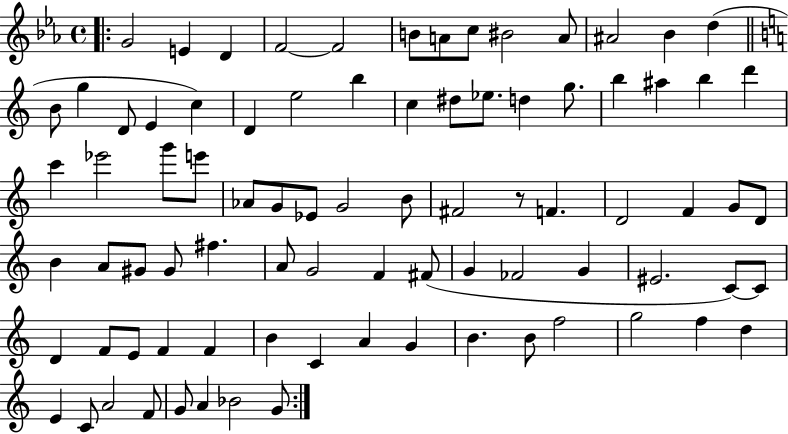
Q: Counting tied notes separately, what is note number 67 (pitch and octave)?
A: C4